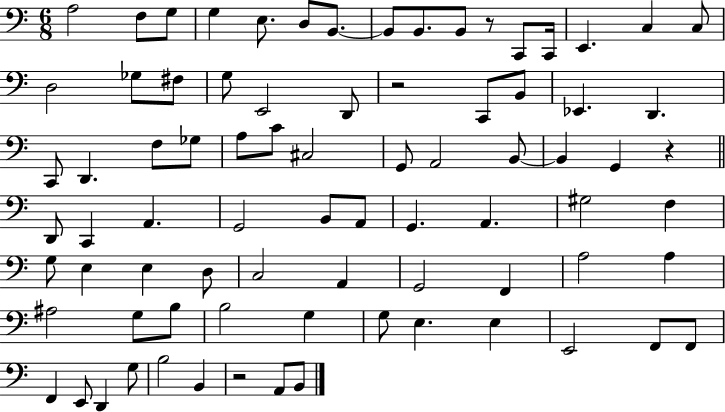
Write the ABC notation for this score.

X:1
T:
M:6/8
L:1/8
K:C clef=bass
A,4 F, G, | G,2 E,3/2 D, B,,3/2- | B,, B,,3/2 B,, z C,, C,,/2 | E,,3 C,2 C, |
D,4 _G, ^F, | G, E,,4 D,, | z4 C,, B,, | _E,,3 D,,3 |
C,, D,,3 F, _G, | A, C ^C,4 | G,, A,,4 B,,- | B,,2 G,,2 z2 ||
K:Am clef=bass
D,, C,,2 A,,3 | G,,4 B,, A,, | G,,3 A,,3 | ^G,4 F,2 |
G, E,2 E,2 D, | C,4 A,,2 | G,,4 F,,2 | A,4 A,2 |
^A,4 G, B, | B,4 G,2 | G, E,3 E,2 | E,,4 F,, F,, |
F,,2 E,, D,,2 G, | B,4 B,,2 | z4 A,, B,, |]